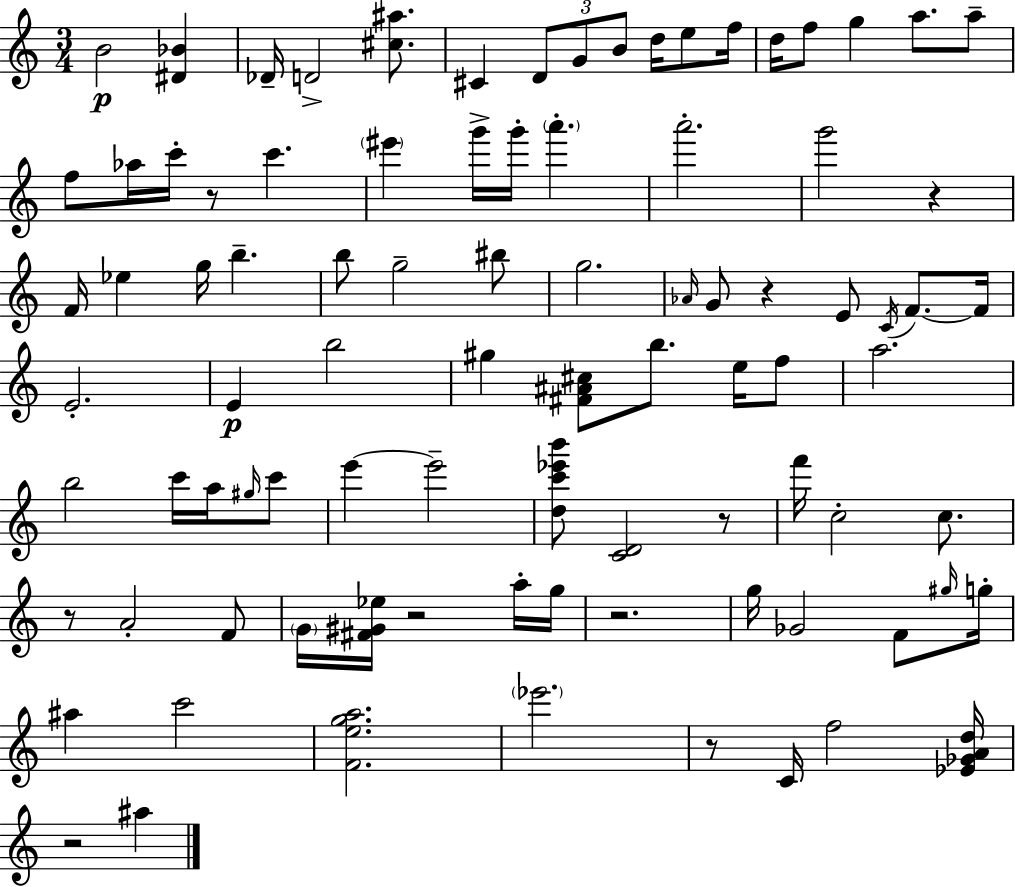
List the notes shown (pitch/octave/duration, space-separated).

B4/h [D#4,Bb4]/q Db4/s D4/h [C#5,A#5]/e. C#4/q 3(D4/e G4/e B4/e) D5/s E5/e F5/s D5/s F5/e G5/q A5/e. A5/e F5/e Ab5/s C6/s R/e C6/q. E#6/q G6/s G6/s A6/q. A6/h. G6/h R/q F4/s Eb5/q G5/s B5/q. B5/e G5/h B#5/e G5/h. {Ab4/s} G4/e R/q E4/e {C4/s} F4/e. F4/s E4/h. E4/q B5/h G#5/q [F#4,A#4,C#5]/e B5/e. E5/s F5/e A5/h. B5/h C6/s A5/s {G#5/s} C6/e E6/q E6/h [D5,C6,Eb6,B6]/e [C4,D4]/h R/e F6/s C5/h C5/e. R/e A4/h F4/e G4/s [F#4,G#4,Eb5]/s R/h A5/s G5/s R/h. G5/s Gb4/h F4/e {G#5/s} G5/s A#5/q C6/h [F4,E5,G5,A5]/h. Eb6/h. R/e C4/s F5/h [Eb4,Gb4,A4,D5]/s R/h A#5/q